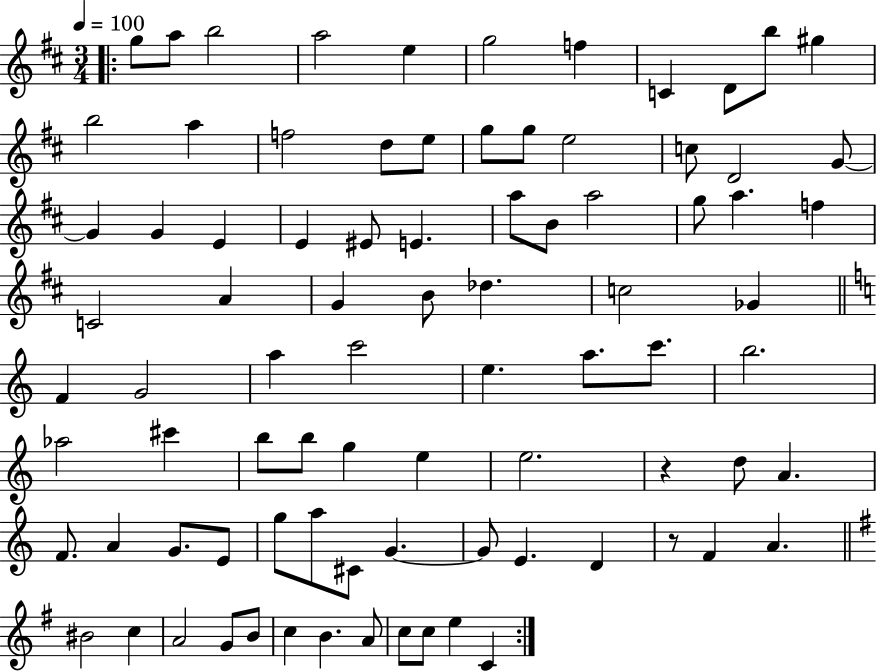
G5/e A5/e B5/h A5/h E5/q G5/h F5/q C4/q D4/e B5/e G#5/q B5/h A5/q F5/h D5/e E5/e G5/e G5/e E5/h C5/e D4/h G4/e G4/q G4/q E4/q E4/q E#4/e E4/q. A5/e B4/e A5/h G5/e A5/q. F5/q C4/h A4/q G4/q B4/e Db5/q. C5/h Gb4/q F4/q G4/h A5/q C6/h E5/q. A5/e. C6/e. B5/h. Ab5/h C#6/q B5/e B5/e G5/q E5/q E5/h. R/q D5/e A4/q. F4/e. A4/q G4/e. E4/e G5/e A5/e C#4/e G4/q. G4/e E4/q. D4/q R/e F4/q A4/q. B#4/h C5/q A4/h G4/e B4/e C5/q B4/q. A4/e C5/e C5/e E5/q C4/q